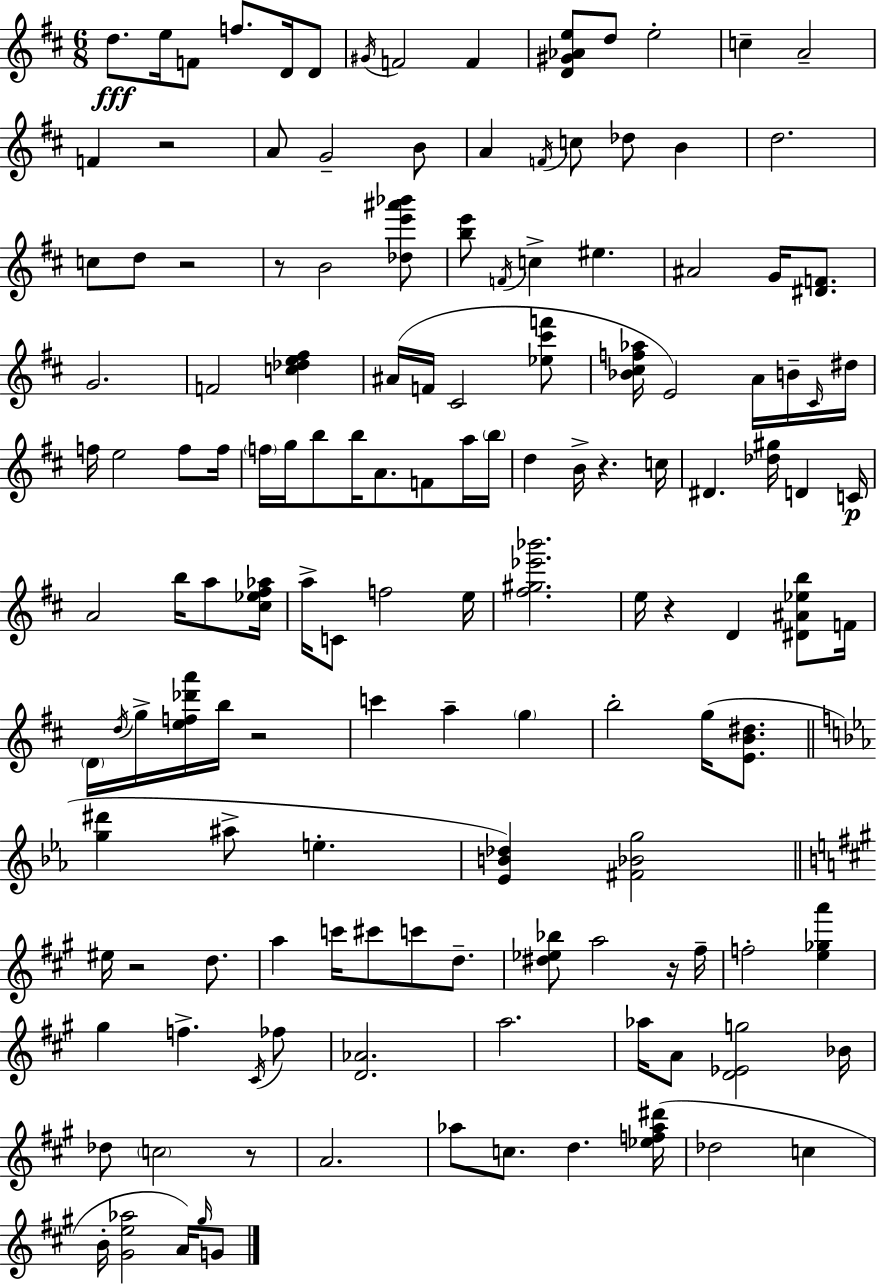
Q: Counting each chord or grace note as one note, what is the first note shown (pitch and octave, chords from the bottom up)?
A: D5